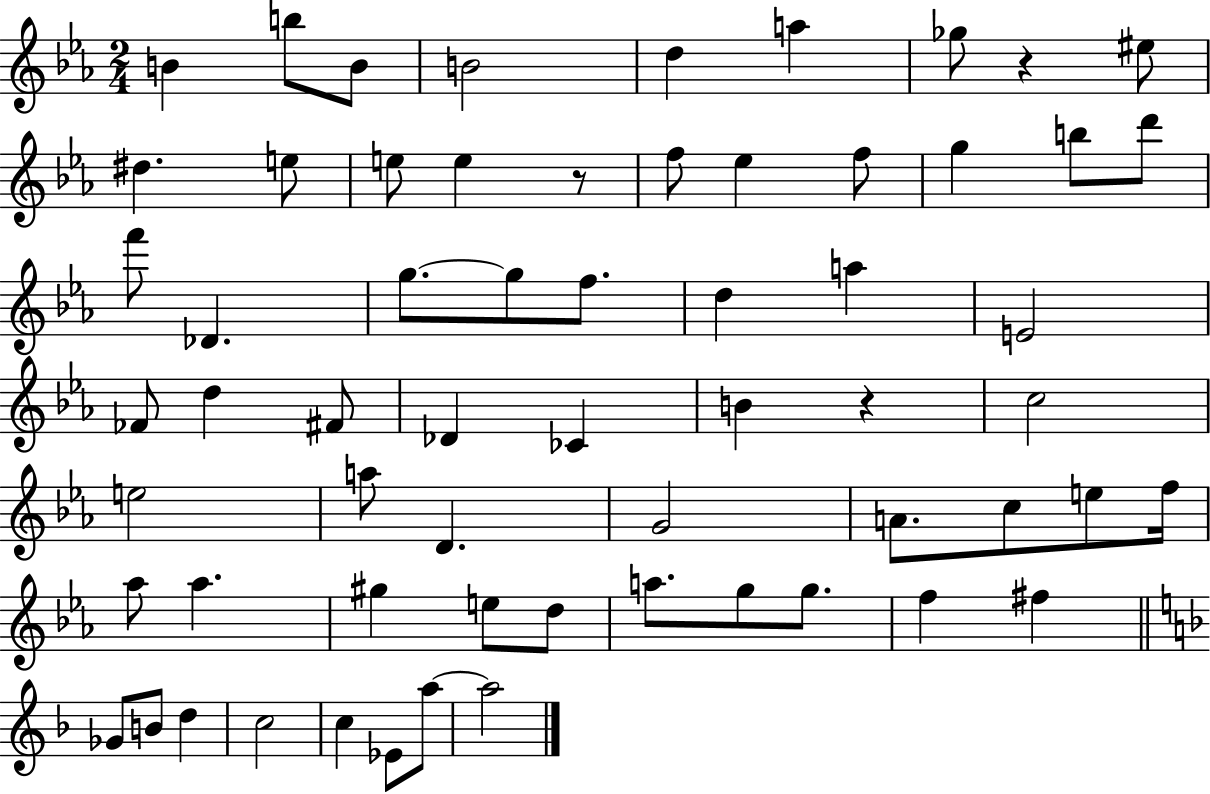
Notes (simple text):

B4/q B5/e B4/e B4/h D5/q A5/q Gb5/e R/q E#5/e D#5/q. E5/e E5/e E5/q R/e F5/e Eb5/q F5/e G5/q B5/e D6/e F6/e Db4/q. G5/e. G5/e F5/e. D5/q A5/q E4/h Fb4/e D5/q F#4/e Db4/q Cb4/q B4/q R/q C5/h E5/h A5/e D4/q. G4/h A4/e. C5/e E5/e F5/s Ab5/e Ab5/q. G#5/q E5/e D5/e A5/e. G5/e G5/e. F5/q F#5/q Gb4/e B4/e D5/q C5/h C5/q Eb4/e A5/e A5/h